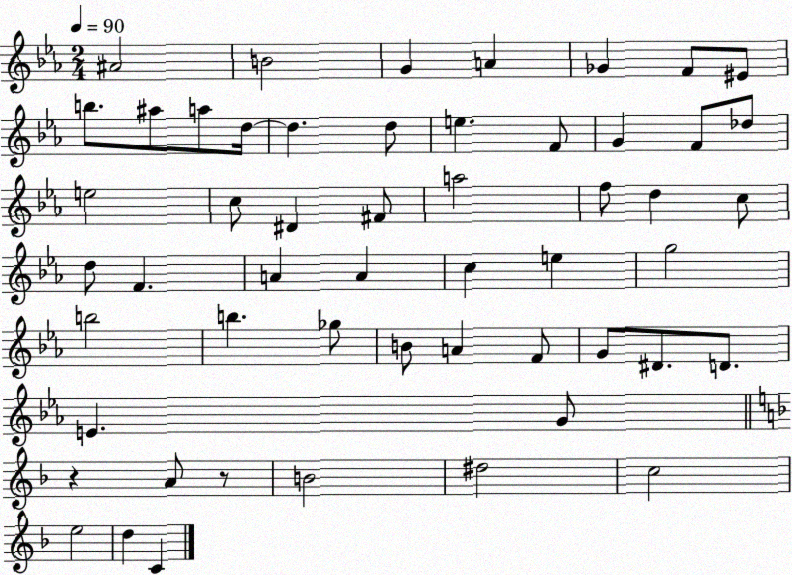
X:1
T:
M:2/4
L:1/8
Q:1/4=90
K:Eb
^A4 | =B4 | G2 =A2 | _G2 F ^E |
=b3/2 ^a =a d/2- | d3 d | =e3 F | G2 F _d |
=e4 | c ^D2 ^F | =a4 | f d2 c |
d F3 | =A2 =A2 | c2 =e2 | g4 |
=b4 | =b3 _g | =B =A2 F | G ^D3/2 =D3/2 |
=E3 G ||
K:Dm
z2 A z | =B4 | ^d4 | c4 |
e4 | d2 C2 |]